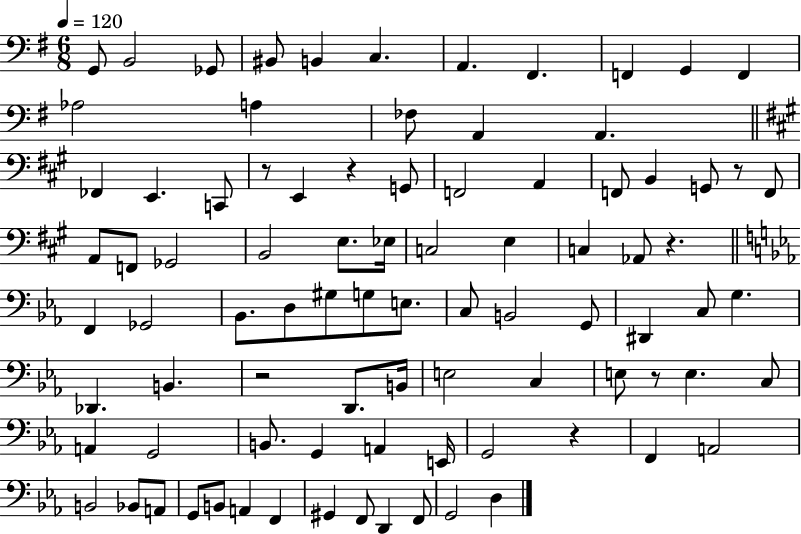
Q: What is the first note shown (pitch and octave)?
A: G2